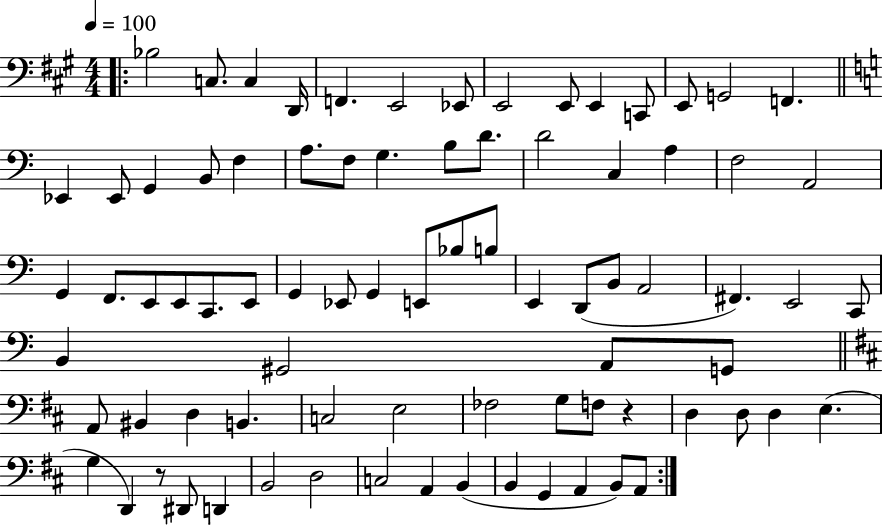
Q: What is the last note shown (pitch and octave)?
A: A2